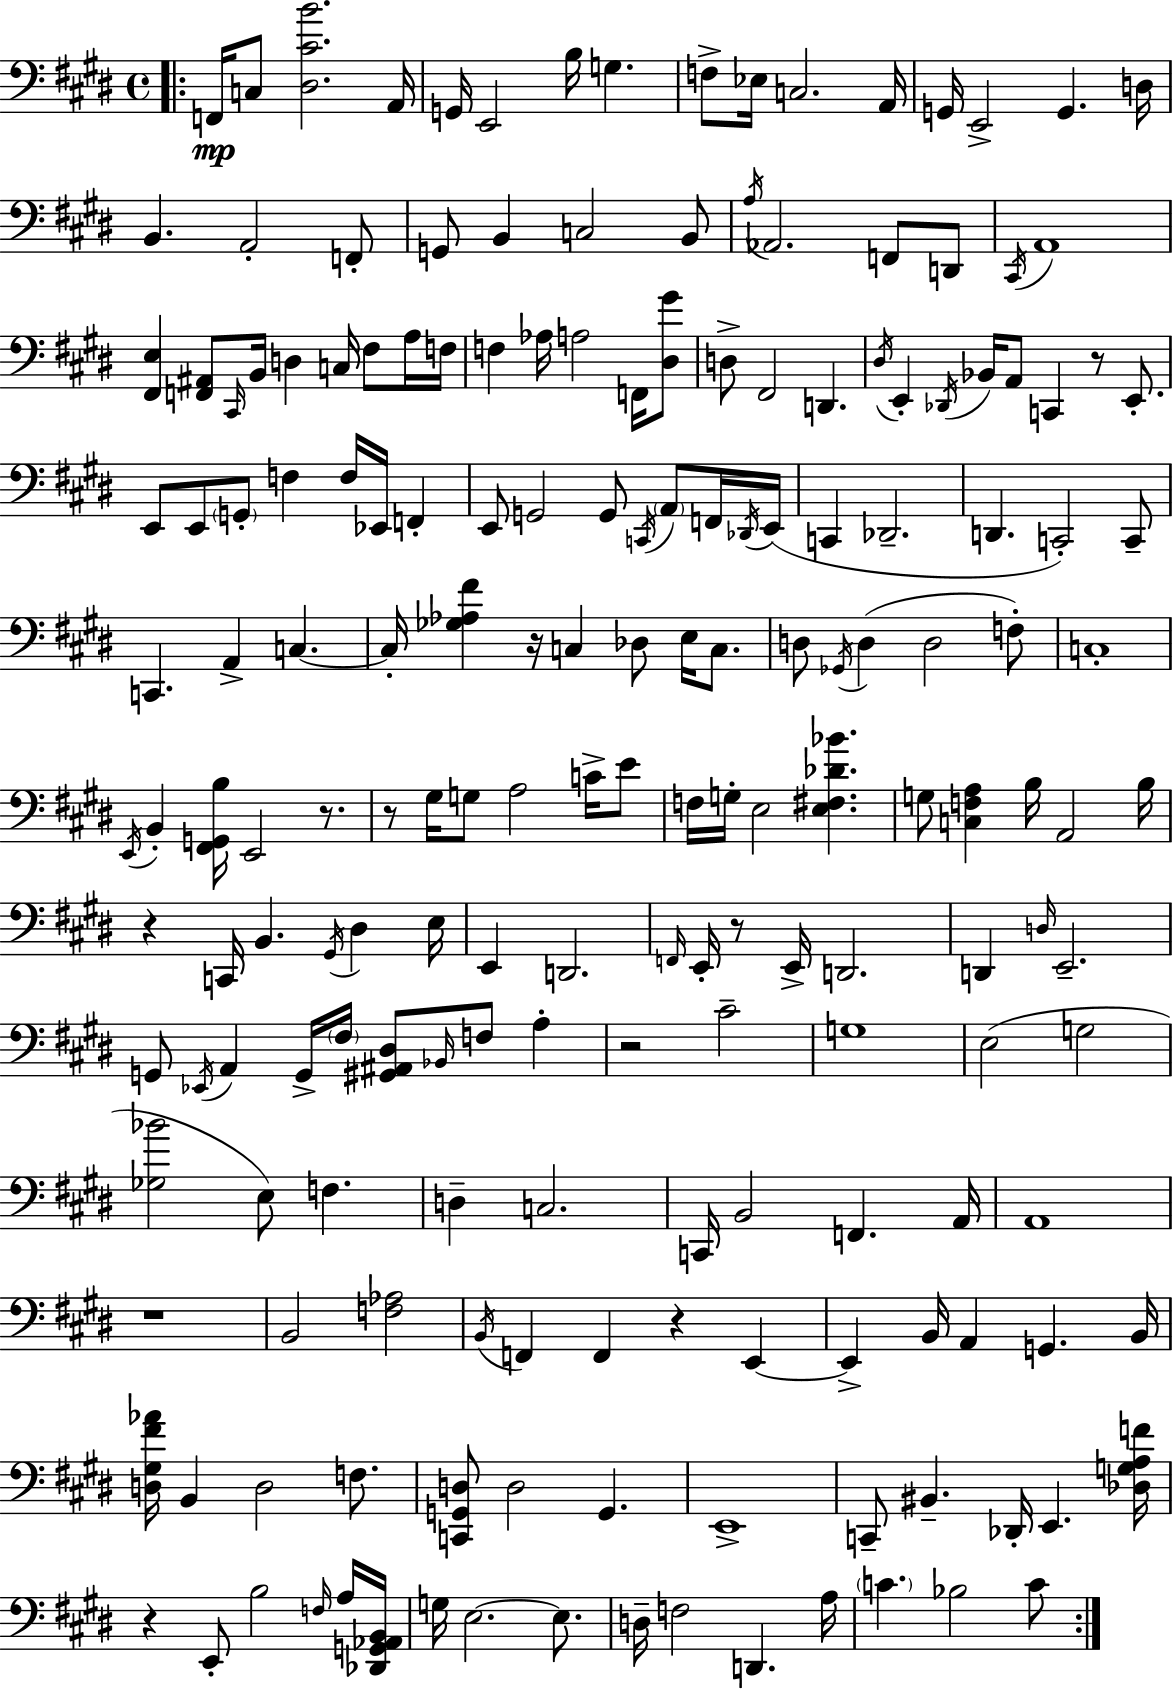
X:1
T:
M:C
L:1/8
K:E clef=bass
|: !mp!=F,,/2 =C, [D,^CB]6 A,,/2 | =G,,/2 E,,4 B,/2 =G,3 | !accent!=F, _E,/2 =C,6 A,,/2 | =G,,/2 !accent!E,,4 =G,,3 =D,/2 |
B,,3 .A,,4 .=F,, | =G,, B,,2 =C,4 B,, | {/A,/2} _A,,6 =F,, =D,, | {/C,,/2} A,,8 |
[F,,E,]2 [=F,,^A,,] {C,,/2} B,,/2 =D,2 =C,/2 ^F, =A,/2 =F,/2 | =F,2 _A,/2 =A,4 =F,,/2 [D,G] | !accent!=D, F,,4 =D,,3 | {/D,/2} .E,,2 {/_D,,/2} _B,,/2 A,, =C,,2 z .E,,3/2 |
E,, E,, .=G,, =F,2 =F,/2 _E,,/2 .=F,,2 | E,, =G,,4 =G,, {/=C,,/2} A,, =F,,/2 {/_D,,/2} (E,,/2 | =C,,2 !tenuto!_D,,6 | =D,,3 .=C,,4) !tenuto!=C,, |
=C,,3 !accent!A,,2 =C,3- | .=C,/2 [_G,_A,F]2 z/2 =C,2 _D, E,/2 =C,3/2 | =D, {/_G,,/2} (=D,2 =D,4 .=F,) | .=C,8 |
{/E,,/2} .B,,2 [F,,=G,,B,]/2 E,,4 z3/2 | z G,/2 =G, A,4 !accent!=C/2 E | =F,/2 .=G,/2 E,4 [E,^F,_D_B]3 | =G, [=C,=F,A,]2 B,/2 A,,4 B,/2 |
z2 =C,,/2 B,,3 {/G,,/2} D,2 E,/2 | E,,2 =D,,6 | {=F,,/2} .E,,/2 z !accent!E,,/2 =D,,6 | =D,,2 {=D,/2} !tenuto!E,,6 |
=G,, {/_E,,/2} A,,2 !accent!=G,,/2 F,/2 [^G,,^A,,D,] {_B,,/2} =F, .=A,2 | z4 !tenuto!C4 | =G,8 | (E,4 =G,4 |
[_G,_B]4 E,) =F,3 | !tenuto!=D,2 =C,6 | =C,,/2 B,,4 =F,,3 A,,/2 | A,,8 |
z8 | B,,4 [=F,_A,]4 | {/B,,/2} =F,,2 =F,,2 z2 E,,2- | !accent!E,,2 B,,/2 A,,2 =G,,3 B,,/2 |
[=D,G,F_A]/2 B,,2 =D,4 =F,3/2 | [=C,,=G,,=D,] =D,4 =G,,3 | !accent!E,,8 | !tenuto!=C,, !tenuto!^B,,3 ._D,,/2 E,,3 [_D,=G,A,=F]/2 |
z2 .E,, B,4 {=F,/2} A,/2 [_D,,=G,,_A,,B,,]/2 | =G,/2 E,6- E,3/2 | !tenuto!=D,/2 =F,4 =D,,3 A,/2 | =C3 _B,4 =C :|